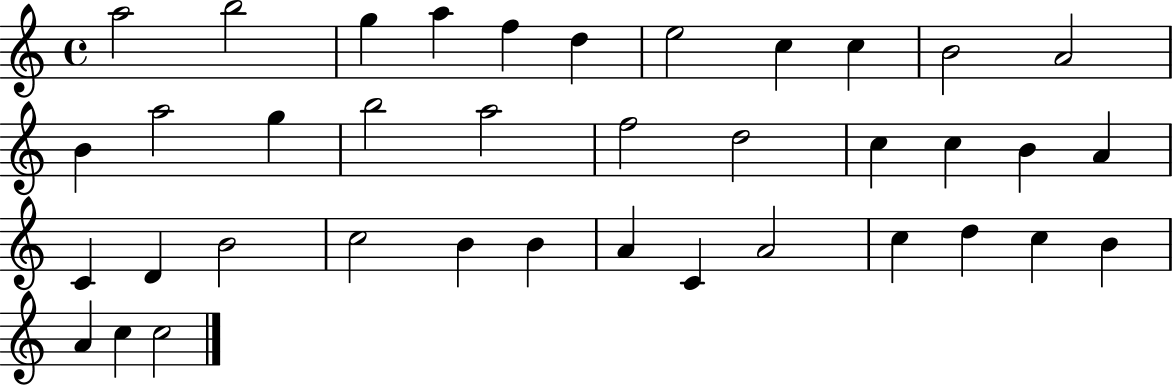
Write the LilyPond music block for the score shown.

{
  \clef treble
  \time 4/4
  \defaultTimeSignature
  \key c \major
  a''2 b''2 | g''4 a''4 f''4 d''4 | e''2 c''4 c''4 | b'2 a'2 | \break b'4 a''2 g''4 | b''2 a''2 | f''2 d''2 | c''4 c''4 b'4 a'4 | \break c'4 d'4 b'2 | c''2 b'4 b'4 | a'4 c'4 a'2 | c''4 d''4 c''4 b'4 | \break a'4 c''4 c''2 | \bar "|."
}